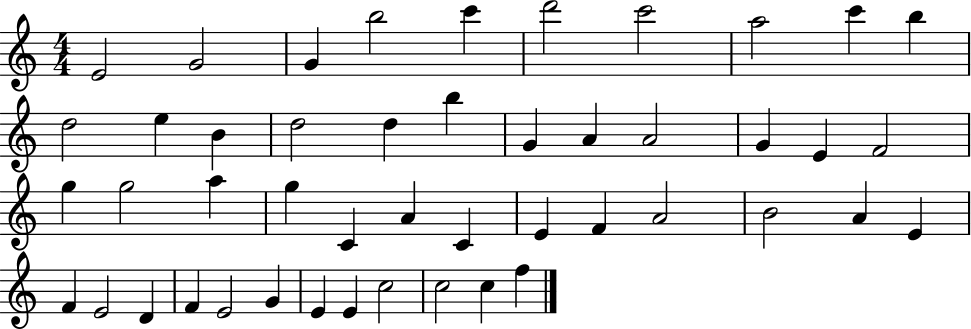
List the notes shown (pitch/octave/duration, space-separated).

E4/h G4/h G4/q B5/h C6/q D6/h C6/h A5/h C6/q B5/q D5/h E5/q B4/q D5/h D5/q B5/q G4/q A4/q A4/h G4/q E4/q F4/h G5/q G5/h A5/q G5/q C4/q A4/q C4/q E4/q F4/q A4/h B4/h A4/q E4/q F4/q E4/h D4/q F4/q E4/h G4/q E4/q E4/q C5/h C5/h C5/q F5/q